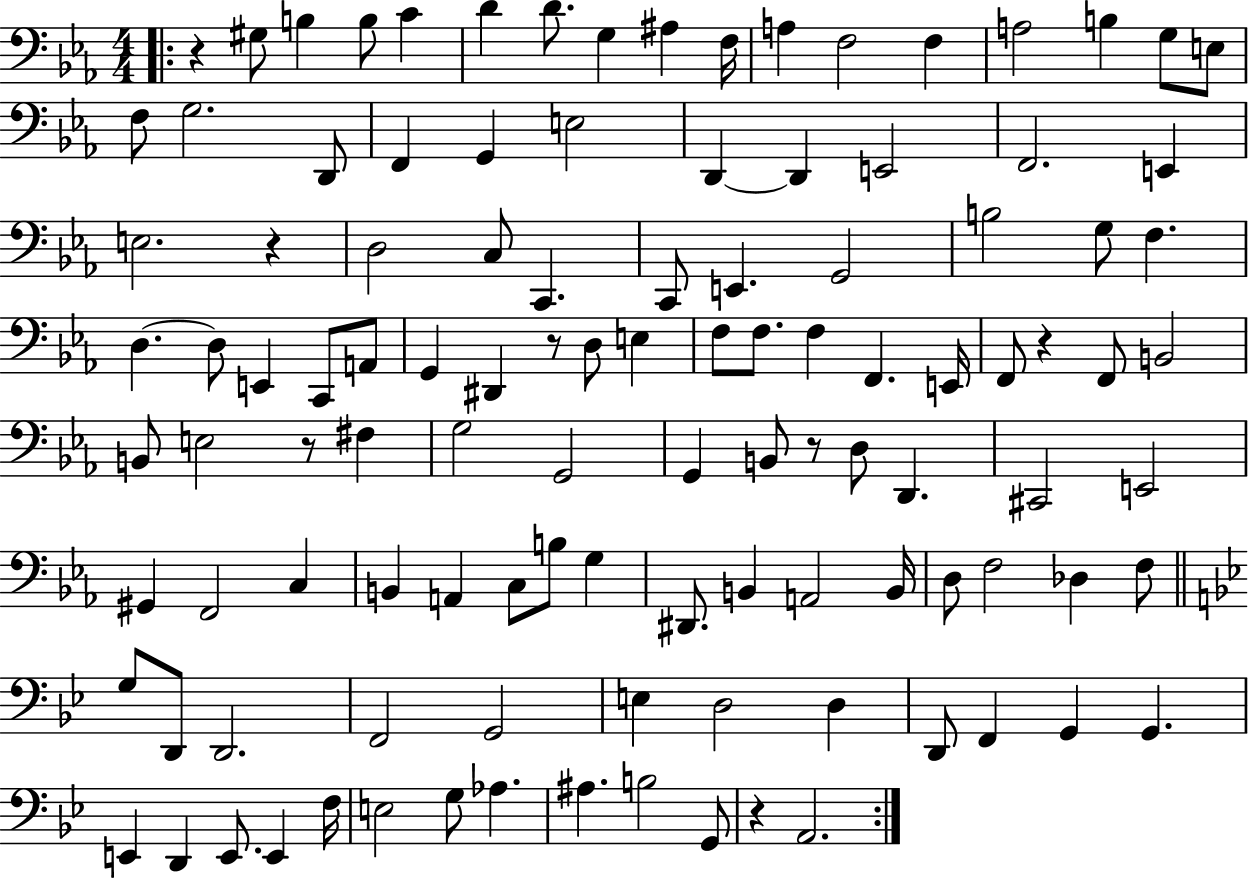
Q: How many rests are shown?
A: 7